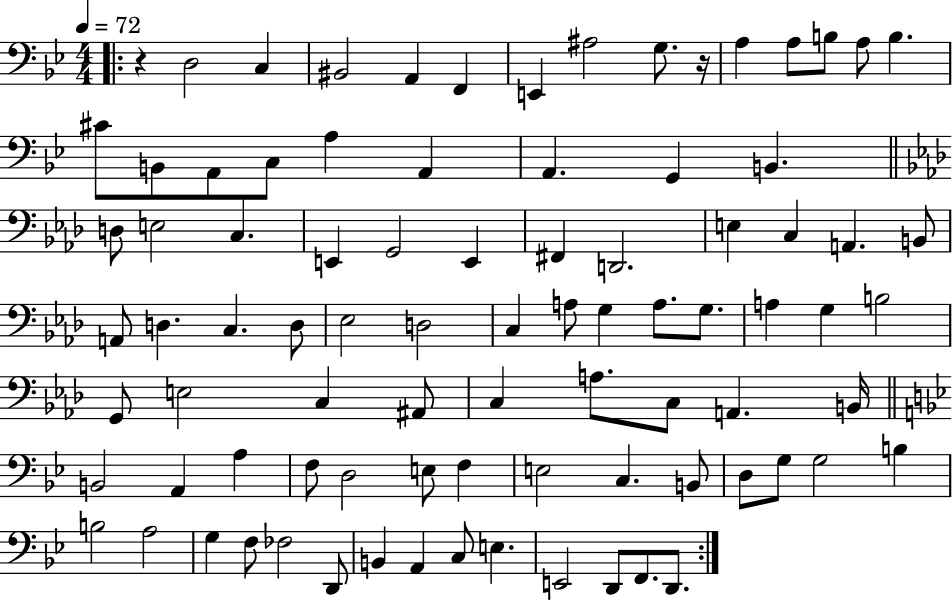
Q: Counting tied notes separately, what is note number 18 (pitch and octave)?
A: A3